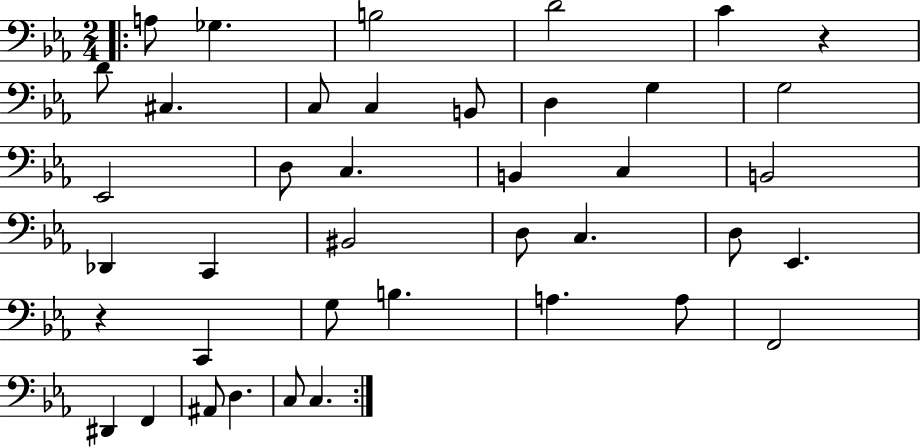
A3/e Gb3/q. B3/h D4/h C4/q R/q D4/e C#3/q. C3/e C3/q B2/e D3/q G3/q G3/h Eb2/h D3/e C3/q. B2/q C3/q B2/h Db2/q C2/q B#2/h D3/e C3/q. D3/e Eb2/q. R/q C2/q G3/e B3/q. A3/q. A3/e F2/h D#2/q F2/q A#2/e D3/q. C3/e C3/q.